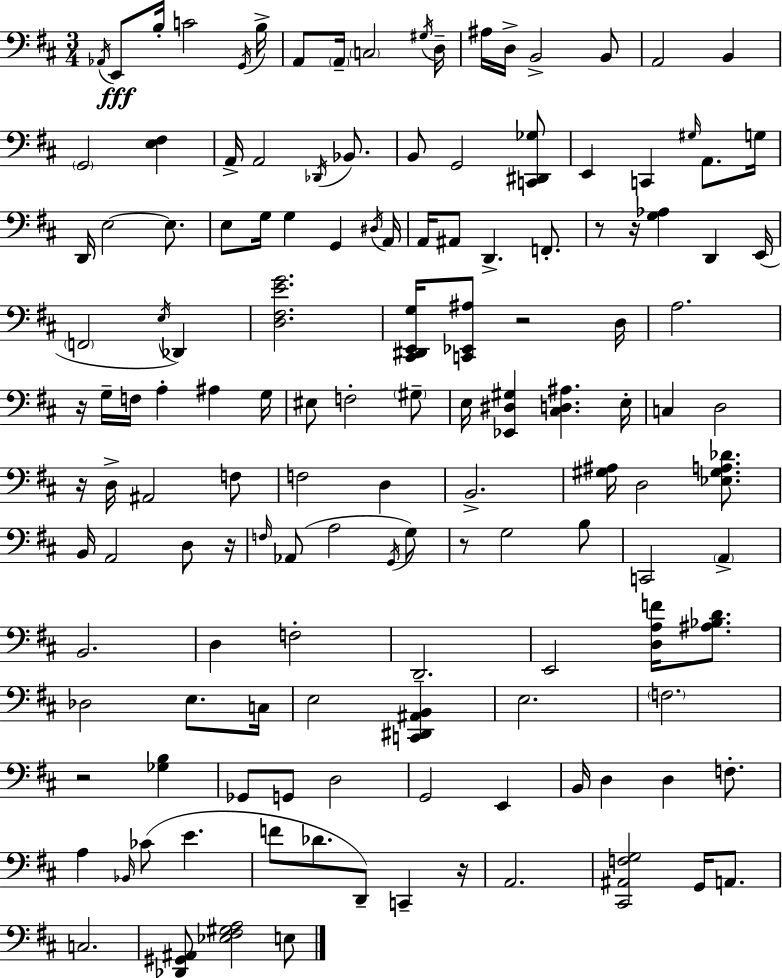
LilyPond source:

{
  \clef bass
  \numericTimeSignature
  \time 3/4
  \key d \major
  \acciaccatura { aes,16 }\fff e,8 b16-. c'2 \acciaccatura { g,16 } b16-> | a,8 \parenthesize a,16-- \parenthesize c2 \acciaccatura { gis16 } d16-- | ais16 d16-> b,2-> b,8 | a,2 b,4 | \break \parenthesize g,2 <e fis>4 | a,16-> a,2 \acciaccatura { des,16 } bes,8. | b,8 g,2 <c, dis, ges>8 | e,4 c,4 \grace { gis16 } a,8. g16 | \break d,16 e2~ e8. | e8 g16 g4 g,4 \acciaccatura { dis16 } a,16 | a,16 ais,8 d,4.-> f,8.-. | r8 r16 <g aes>4 d,4 e,16( | \break \parenthesize f,2 \acciaccatura { e16 } des,4) | <d fis e' g'>2. | <cis, dis, e, g>16 <c, ees, ais>8 r2 d16 | a2. | \break r16 g16-- f16 a4-. ais4 g16 | eis8 f2-. \parenthesize gis8-- | e16 <ees, dis gis>4 <cis d ais>4. e16-. | c4 d2 | \break r16 d16-> ais,2 f8 | f2 d4 | b,2.-> | <gis ais>16 d2 <ees gis a des'>8. | \break b,16 a,2 d8 r16 | \grace { f16 } aes,8( a2 \acciaccatura { g,16 } g8) | r8 g2 b8 | c,2 \parenthesize a,4-> | \break b,2. | d4 f2-. | d,2.-- | e,2 <d a f'>16 <ais bes d'>8. | \break des2 e8. c16 | e2 <c, dis, ais, b,>4 | e2. | \parenthesize f2. | \break r2 <ges b>4 | ges,8 g,8 d2 | g,2 e,4 | b,16 d4 d4 f8.-. | \break a4 \grace { bes,16 }( ces'8 e'4. | f'8 des'8. d,8--) c,4-- r16 | a,2. | <cis, ais, f g>2 g,16 a,8. | \break c2. | <des, gis, ais,>8 <ees fis gis a>2 e8 | \bar "|."
}